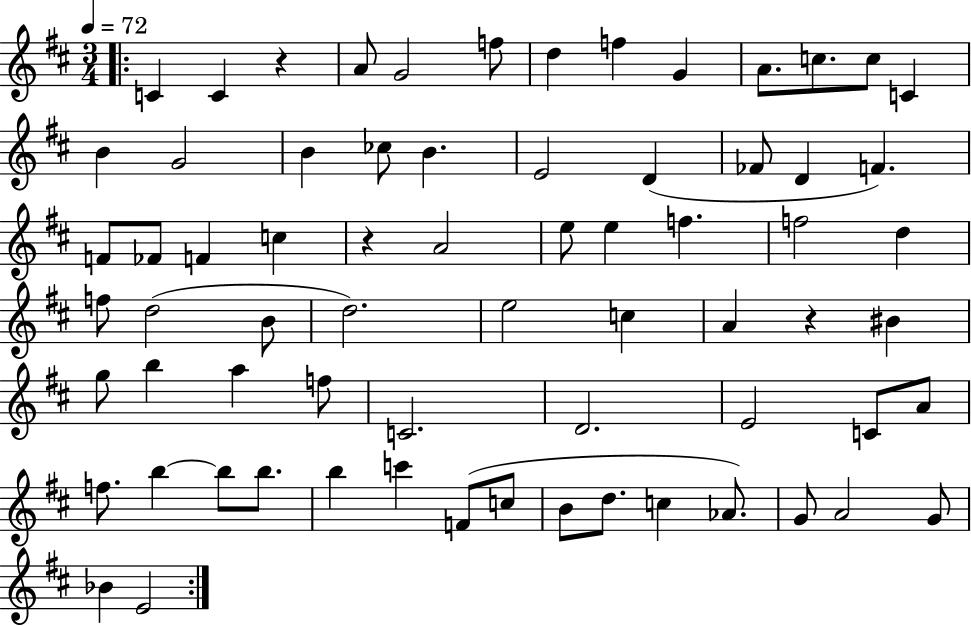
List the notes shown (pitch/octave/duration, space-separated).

C4/q C4/q R/q A4/e G4/h F5/e D5/q F5/q G4/q A4/e. C5/e. C5/e C4/q B4/q G4/h B4/q Cb5/e B4/q. E4/h D4/q Fb4/e D4/q F4/q. F4/e Fb4/e F4/q C5/q R/q A4/h E5/e E5/q F5/q. F5/h D5/q F5/e D5/h B4/e D5/h. E5/h C5/q A4/q R/q B#4/q G5/e B5/q A5/q F5/e C4/h. D4/h. E4/h C4/e A4/e F5/e. B5/q B5/e B5/e. B5/q C6/q F4/e C5/e B4/e D5/e. C5/q Ab4/e. G4/e A4/h G4/e Bb4/q E4/h